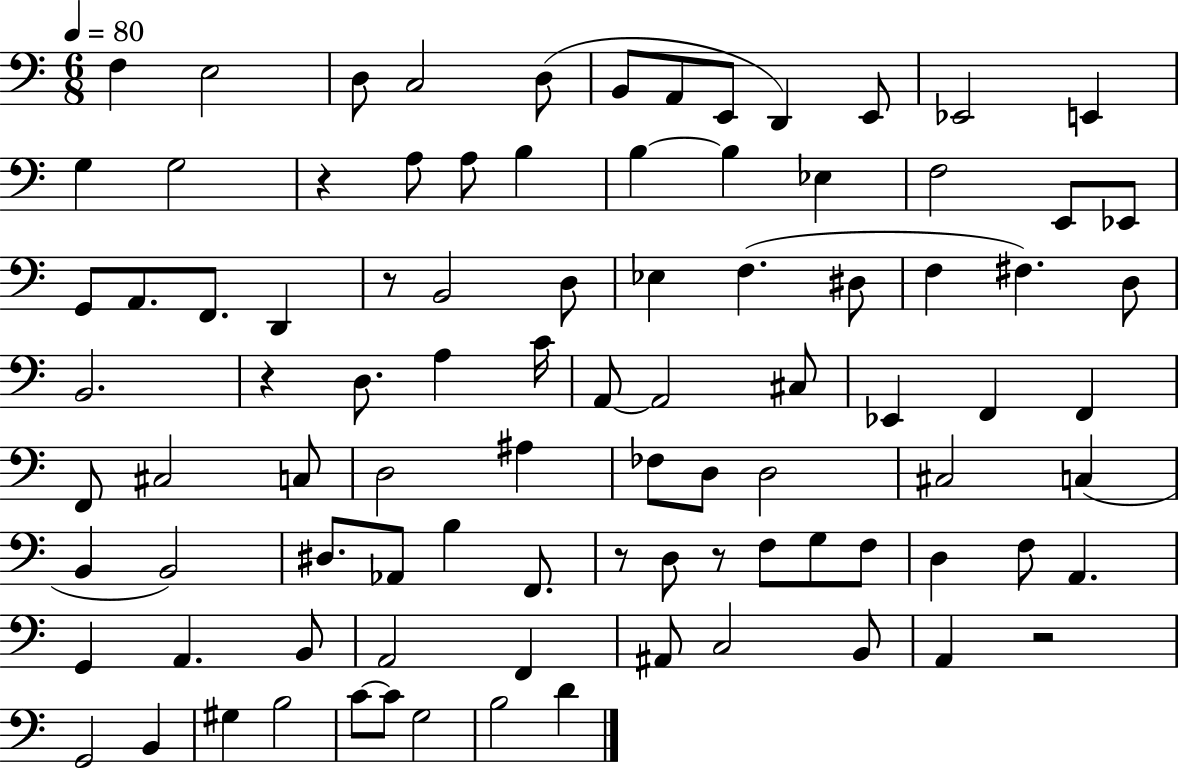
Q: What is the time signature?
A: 6/8